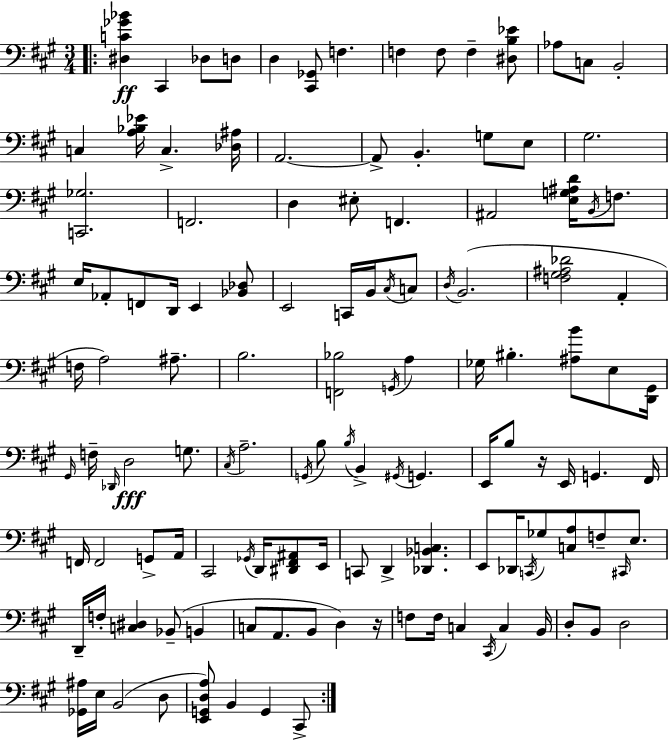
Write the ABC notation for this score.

X:1
T:
M:3/4
L:1/8
K:A clef=bass
|: !ff![^D,=C_G_B]2 ^C,,2 _D, =D, | D,2 [C,,_G,,] =F,3 | =F,2 =F, !tenuto!=F,2 [^D,B,_E] | _A, =C, .B,,4 |
=C,2 [A,_B,_E]/2 !accent!=C,3 [_D,^A,]/2 | A,,6- | !accent!A,, .B,,3 =G, E, | G,6 |
[=C,,_G,]6 | =F,,6 | D,2 .^E, =F,,3 | ^A,,4 [E,=G,^A,D]/2 {/B,,/2} =F,3/2 |
E,/2 ._A,, =F,, D,,/2 E,,2 [_B,,_D,] | E,,4 =C,,/2 B,,/2 {/^C,/2} =C, | {/D,/2} (B,,6 | [=F,G,^A,_D]4 .=A,,2 |
=F,/2 A,4) !tenuto!^A,3/2 | B,6 | [=F,,_B,]4 {/=G,,/2} A,2 | _G,/2 .^B,3 [^A,=B] E, [D,,^G,,]/2 |
{G,,/2} !tenuto!=F,/2 {_D,,/2} !fff!=D,4 =G,3/2 | {/C,/2} !tenuto!A,6 | {/=G,,/2} B, {/B,/2} !accent!B,,2 {/^G,,/2} =G,,3 | E,,/2 B, z/2 E,,/2 =G,,3 F,,/2 |
=F,,/2 =F,,4 !accent!=G,, A,,/2 | C,,4 {/_G,,/2} D,,/2 [^D,,F,,^A,,] E,,/2 | =C,, !accent!D,,2 [_D,,_B,,=C,]3 | E,, _D,,/2 {/=C,,/2} _G, [=C,A,] !tenuto!=F, {^C,,/2} E,3/2 |
!tenuto!D,,/2 .=F,/2 [=C,^D,]2 (!tenuto!_B,, =B,,2 | =C, A,,3/2 B,, D,2) z/2 | =F, =F,/2 =C,2 {/^C,,/2} =C,2 B,,/2 | .D, B,, D,4 |
[_G,,^A,]/2 E,/2 (B,,4 D, | [E,,=G,,D,A,]) B,,2 =G,,2 !accent!C,, :|